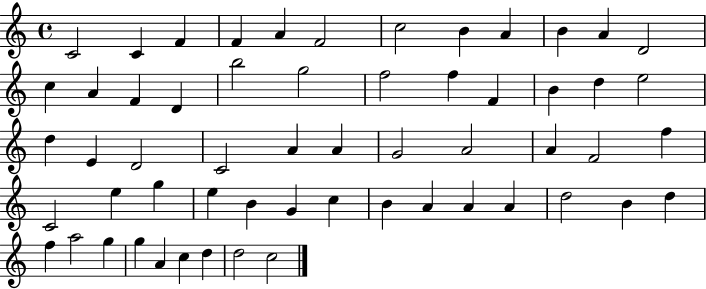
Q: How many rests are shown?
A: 0